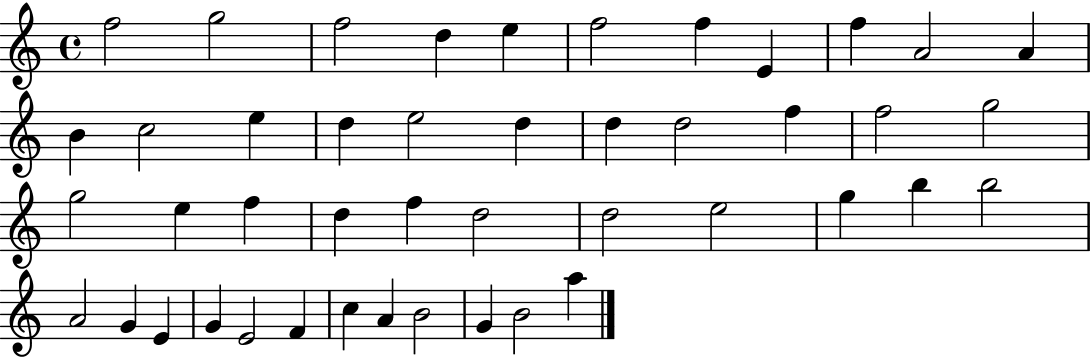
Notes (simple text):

F5/h G5/h F5/h D5/q E5/q F5/h F5/q E4/q F5/q A4/h A4/q B4/q C5/h E5/q D5/q E5/h D5/q D5/q D5/h F5/q F5/h G5/h G5/h E5/q F5/q D5/q F5/q D5/h D5/h E5/h G5/q B5/q B5/h A4/h G4/q E4/q G4/q E4/h F4/q C5/q A4/q B4/h G4/q B4/h A5/q